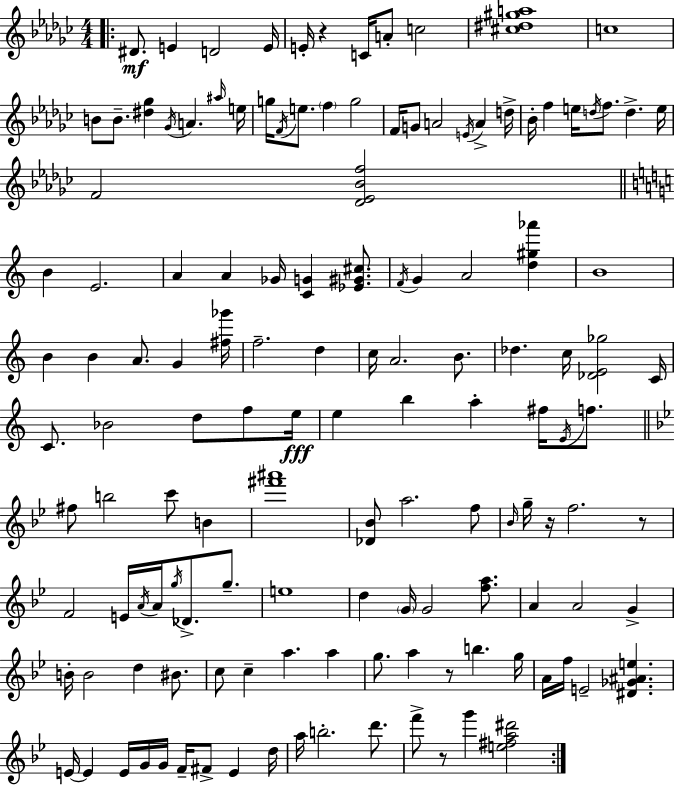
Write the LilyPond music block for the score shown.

{
  \clef treble
  \numericTimeSignature
  \time 4/4
  \key ees \minor
  \repeat volta 2 { \bar ".|:" dis'8.\mf e'4 d'2 e'16 | e'16-. r4 c'16 a'8-. c''2 | <cis'' dis'' gis'' a''>1 | c''1 | \break b'8 b'8.-- <dis'' ges''>4 \acciaccatura { ges'16 } a'4. \grace { ais''16 } e''16 | g''16 \acciaccatura { f'16 } e''8. \parenthesize f''4 g''2 | f'16 g'8 a'2 \acciaccatura { e'16 } a'4-> d''16-> | bes'16-. f''4 e''16 \acciaccatura { d''16 } f''8. d''4.-> e''16 | \break f'2 <des' ees' bes' f''>2 | \bar "||" \break \key a \minor b'4 e'2. | a'4 a'4 ges'16 <c' g'>4 <ees' gis' cis''>8. | \acciaccatura { f'16 } g'4 a'2 <d'' gis'' aes'''>4 | b'1 | \break b'4 b'4 a'8. g'4 <fis'' ges'''>16 | f''2.-- d''4 | c''16 a'2. b'8. | des''4. c''16 <des' e' ges''>2 c'16 | \break c'8. bes'2 d''8 f''8 e''16\fff | e''4 b''4 a''4-. fis''16 \acciaccatura { e'16 } f''8. | \bar "||" \break \key bes \major fis''8 b''2 c'''8 b'4 | <fis''' ais'''>1 | <des' bes'>8 a''2. f''8 | \grace { bes'16 } g''16-- r16 f''2. r8 | \break f'2 e'16 \acciaccatura { a'16 } a'16 \acciaccatura { g''16 } des'8.-> g''8.-- | e''1 | d''4 \parenthesize g'16 g'2 <f'' a''>8. | a'4 a'2 g'4-> | \break b'16-. b'2 d''4 bis'8. | c''8 c''4-- a''4. a''4 | g''8. a''4 r8 b''4. g''16 | a'16 f''16 e'2-- <dis' ges' ais' e''>4. | \break e'16~ e'4 e'16 g'16 g'16 f'16-- fis'8-> e'4 d''16 | a''16 b''2.-. d'''8. | f'''8-> r8 g'''4 <e'' fis'' a'' dis'''>2 | }
}